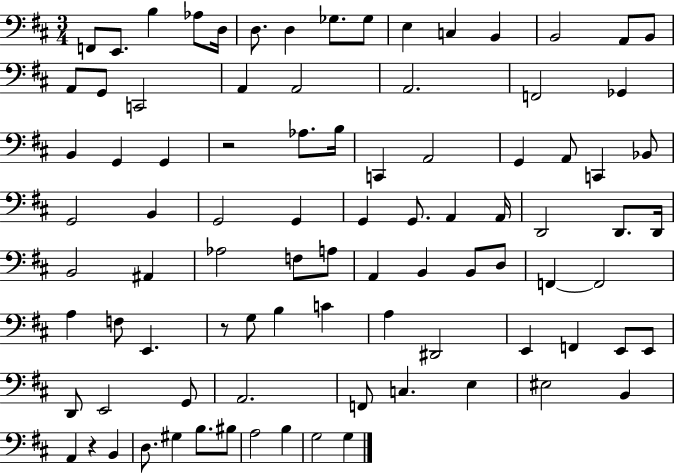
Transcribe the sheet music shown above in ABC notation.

X:1
T:
M:3/4
L:1/8
K:D clef=bass
=F,, E,,3/2 B,2 _A, D,/2 | D,3/2 D,2 _G,3/2 _G, | E,2 =C,2 B,,2 | B,,4 A,, B,, |
A,, G,, =C,,4 | A,,2 A,,4 | A,,6 | =F,,4 _G,,2 |
B,,2 G,,2 G,,2 | z4 _A,3/2 B,/2 | =C,,2 A,,4 | G,,2 A,, =C,,2 _B,, |
G,,4 B,,2 | G,,4 G,,2 | G,,2 G,,3/2 A,,2 A,,/2 | D,,4 D,,3/2 D,,/2 |
B,,4 ^A,,2 | _A,4 =F, =A, | A,,2 B,,2 B,, D, | =F,,2- =F,,4 |
A,2 =F, E,,3 | z G, B,2 =C2 | A,2 ^D,,4 | E,,2 =F,,2 E,, E,, |
D,, E,,4 G,, | A,,6 | =F,, =C,3 E,2 | ^E,4 B,,2 |
A,,2 z2 B,,2 | D,3/2 ^G,2 B,3/2 ^B, | A,4 B,2 | G,4 G,2 |]